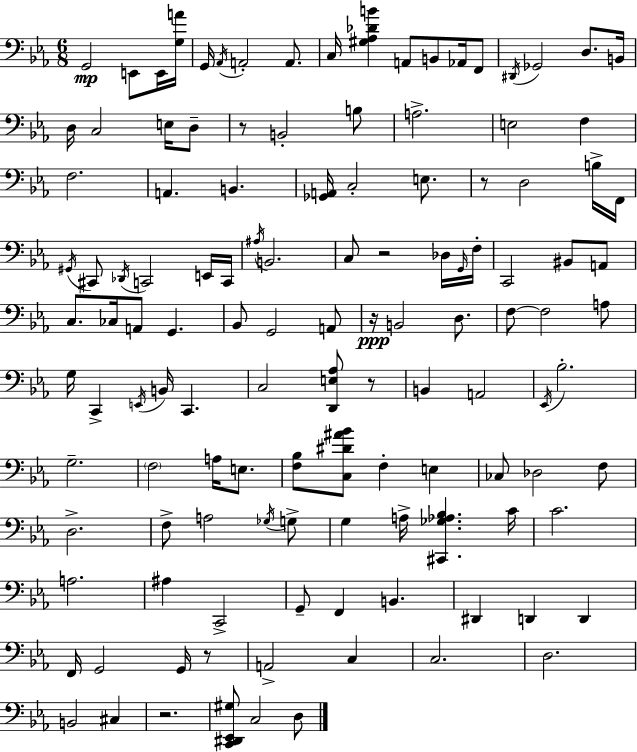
G2/h E2/e E2/s [G3,A4]/s G2/s {Ab2/s} A2/h A2/e. C3/s [G#3,Ab3,Db4,B4]/q A2/e B2/e Ab2/s F2/e {D#2/s} Gb2/h D3/e. B2/s D3/s C3/h E3/s D3/e R/e B2/h B3/e A3/h. E3/h F3/q F3/h. A2/q. B2/q. [Gb2,A2]/s C3/h E3/e. R/e D3/h B3/s F2/s {G#2/s} C#2/e {Db2/s} C2/h E2/s C2/s {A#3/s} B2/h. C3/e R/h Db3/s {G2/s} F3/s C2/h B#2/e A2/e C3/e. Cb3/s A2/e G2/q. Bb2/e G2/h A2/e R/s B2/h D3/e. F3/e F3/h A3/e G3/s C2/q {E2/s} B2/s C2/q. C3/h [D2,E3,Ab3]/e R/e B2/q A2/h {Eb2/s} Bb3/h. G3/h. F3/h A3/s E3/e. [F3,Bb3]/e [C3,D#4,A#4,Bb4]/e F3/q E3/q Cb3/e Db3/h F3/e D3/h. F3/e A3/h {Gb3/s} G3/e G3/q A3/s [C#2,Gb3,Ab3,Bb3]/q. C4/s C4/h. A3/h. A#3/q C2/h G2/e F2/q B2/q. D#2/q D2/q D2/q F2/s G2/h G2/s R/e A2/h C3/q C3/h. D3/h. B2/h C#3/q R/h. [C2,D#2,Eb2,G#3]/e C3/h D3/e